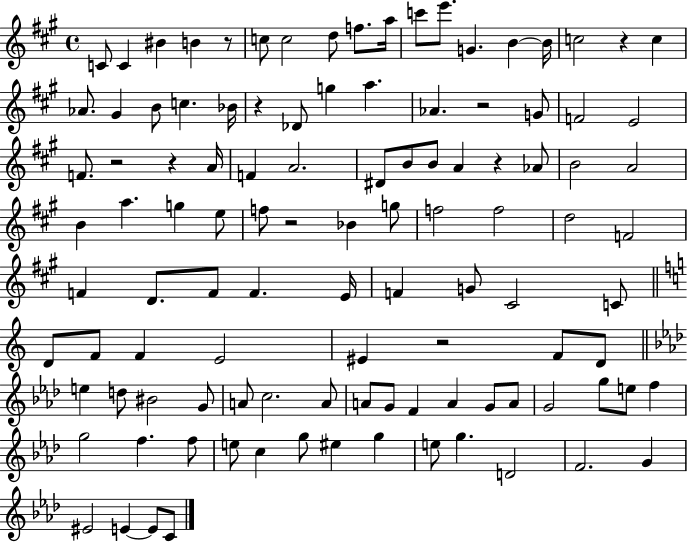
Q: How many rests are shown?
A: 9